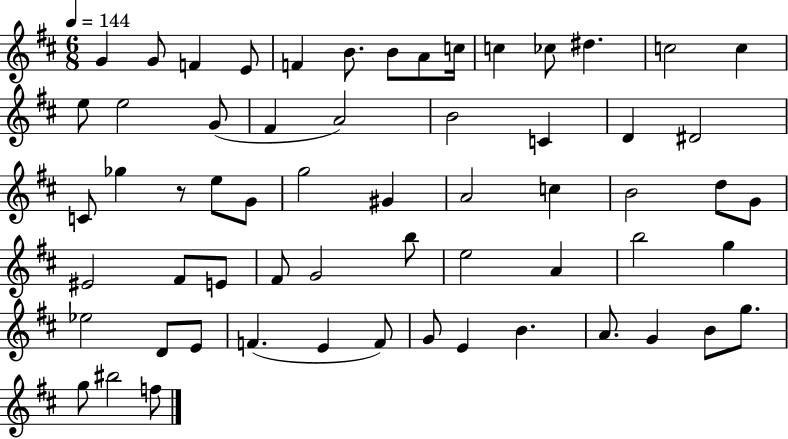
{
  \clef treble
  \numericTimeSignature
  \time 6/8
  \key d \major
  \tempo 4 = 144
  g'4 g'8 f'4 e'8 | f'4 b'8. b'8 a'8 c''16 | c''4 ces''8 dis''4. | c''2 c''4 | \break e''8 e''2 g'8( | fis'4 a'2) | b'2 c'4 | d'4 dis'2 | \break c'8 ges''4 r8 e''8 g'8 | g''2 gis'4 | a'2 c''4 | b'2 d''8 g'8 | \break eis'2 fis'8 e'8 | fis'8 g'2 b''8 | e''2 a'4 | b''2 g''4 | \break ees''2 d'8 e'8 | f'4.( e'4 f'8) | g'8 e'4 b'4. | a'8. g'4 b'8 g''8. | \break g''8 bis''2 f''8 | \bar "|."
}